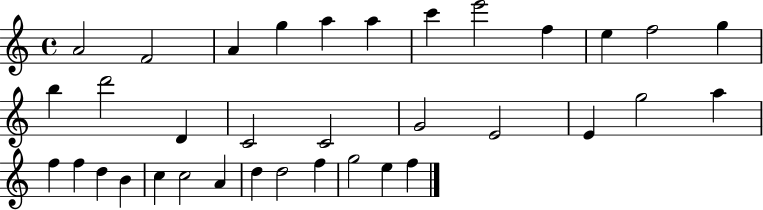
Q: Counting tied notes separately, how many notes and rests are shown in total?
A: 35